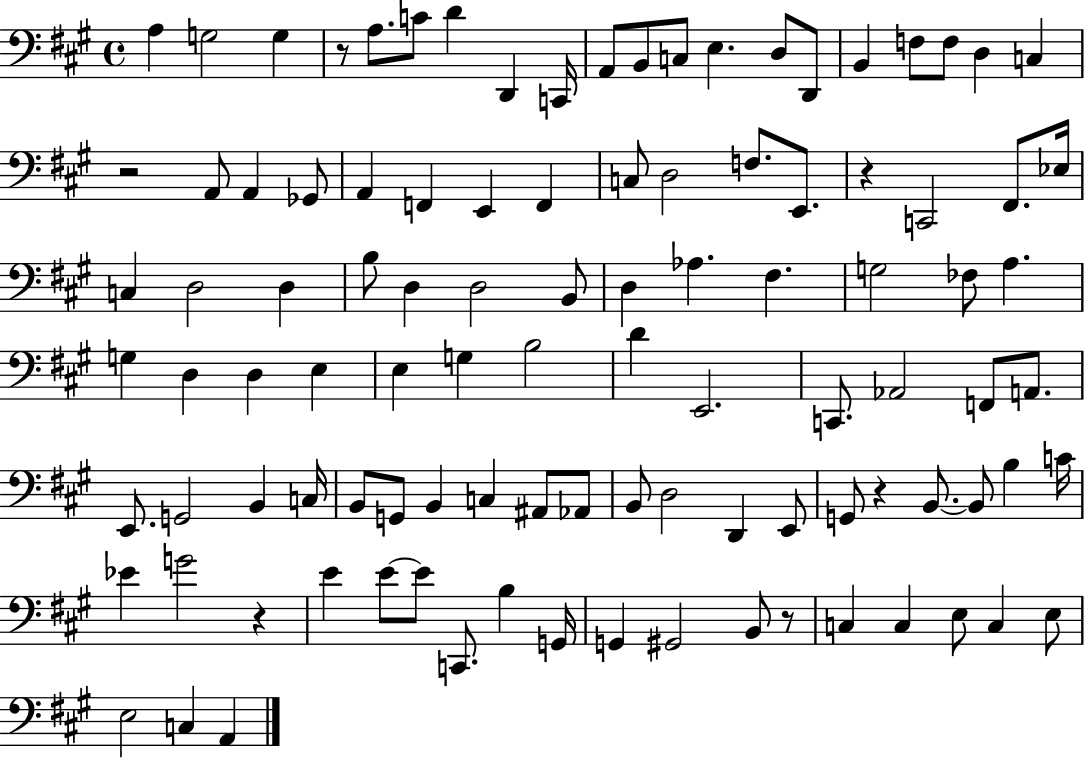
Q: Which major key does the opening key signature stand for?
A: A major